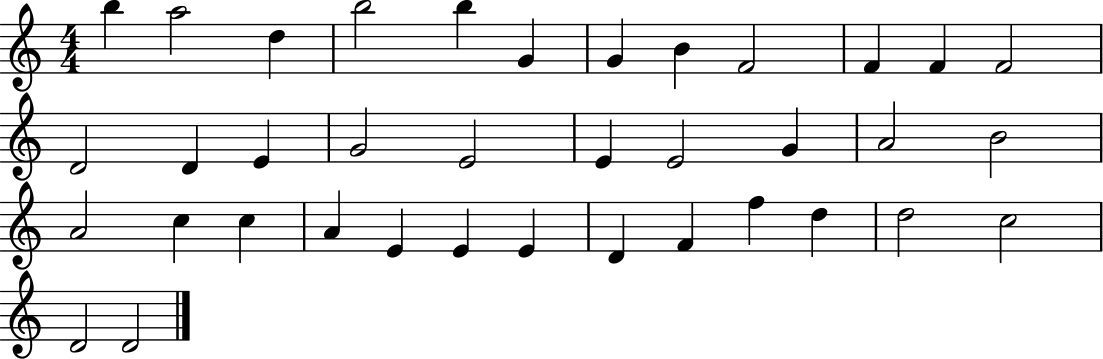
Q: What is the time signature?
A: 4/4